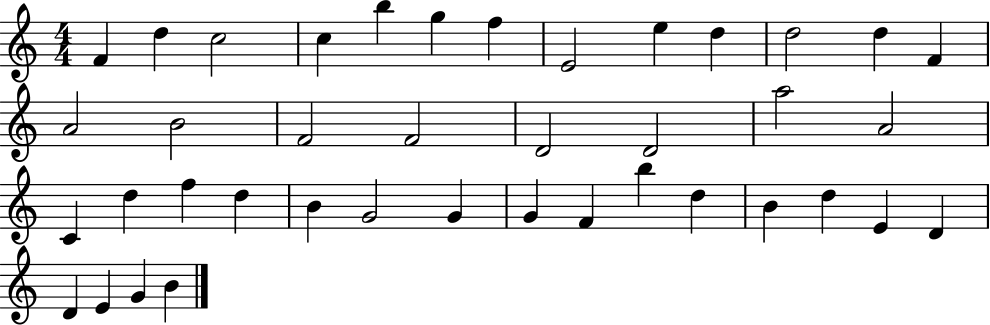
X:1
T:
M:4/4
L:1/8
K:C
F2 d2 c4 | c2 b2 g2 f2 | E4 e2 d2 | d4 d2 F2 |
A4 B4 | F4 F4 | D4 D4 | a4 A4 |
C2 d2 f2 d2 | B2 G4 G2 | G2 F2 b2 d2 | B2 d2 E2 D2 |
D2 E2 G2 B2 |]